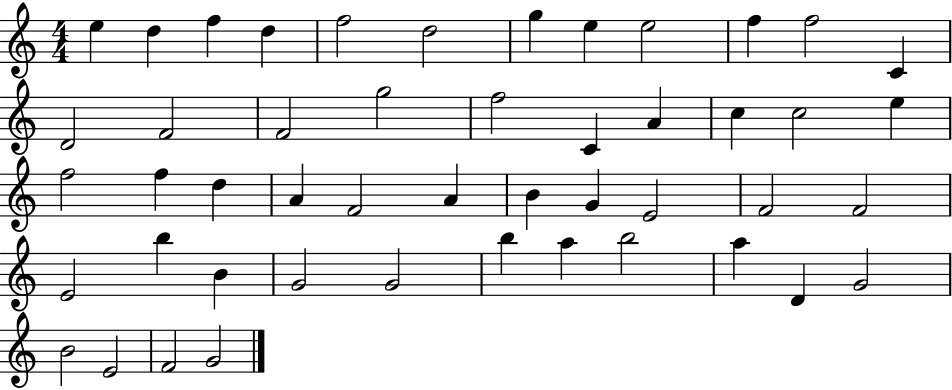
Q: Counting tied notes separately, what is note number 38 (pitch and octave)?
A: G4